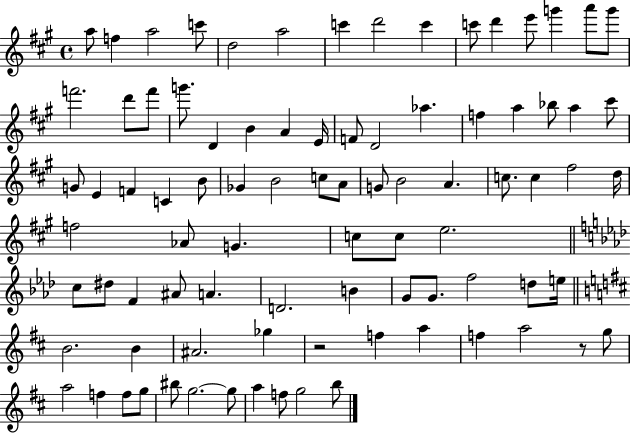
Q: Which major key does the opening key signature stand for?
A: A major